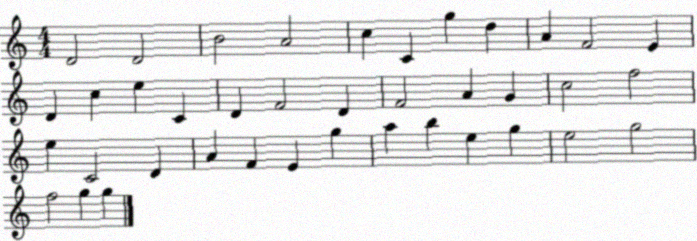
X:1
T:
M:4/4
L:1/8
K:C
D4 D4 | B4 A4 | c2 C2 g2 d2 | A2 F4 E2 |
D2 c2 e2 C2 | D2 F4 D2 | F4 A2 G2 | c4 f4 |
e2 C4 D2 | A2 F2 E2 g2 | a2 b2 e2 g2 | e4 g4 |
f4 g2 g2 |]